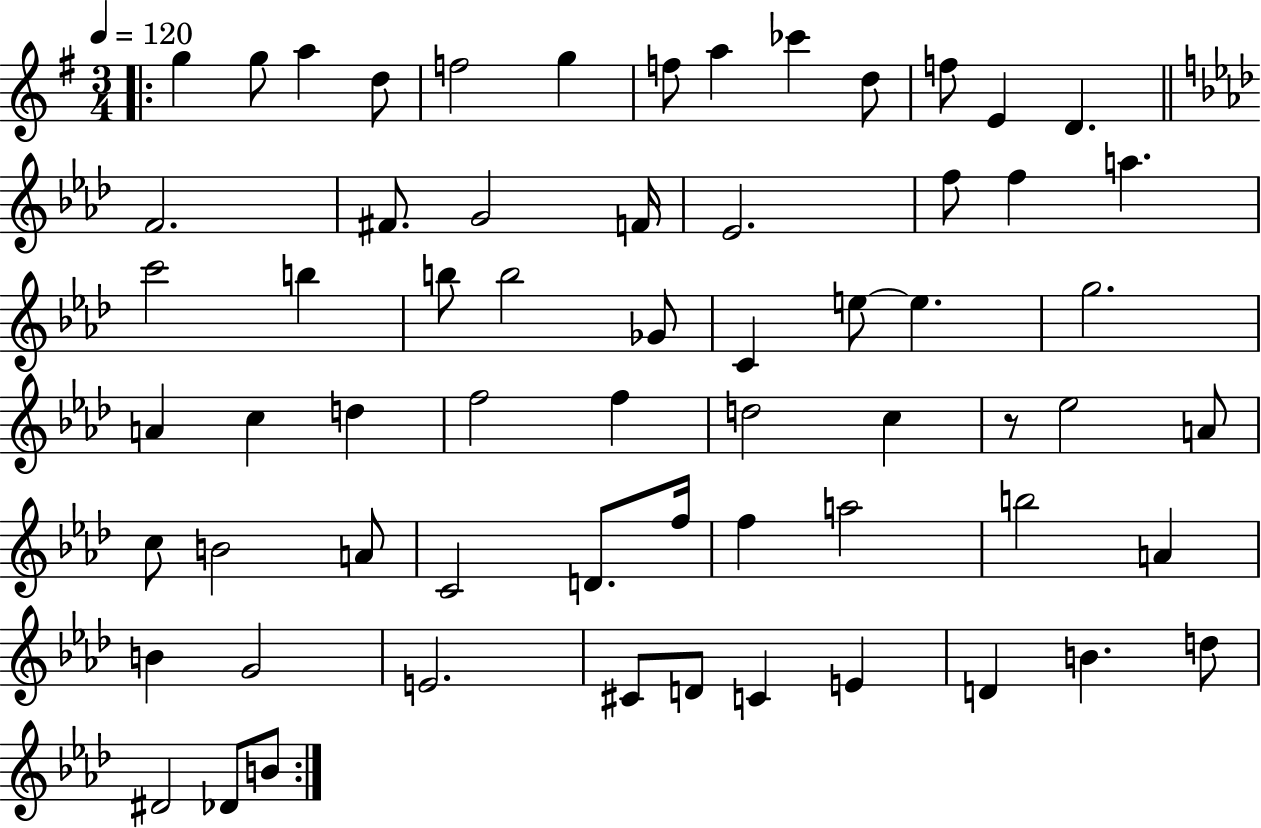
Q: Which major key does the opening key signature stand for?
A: G major